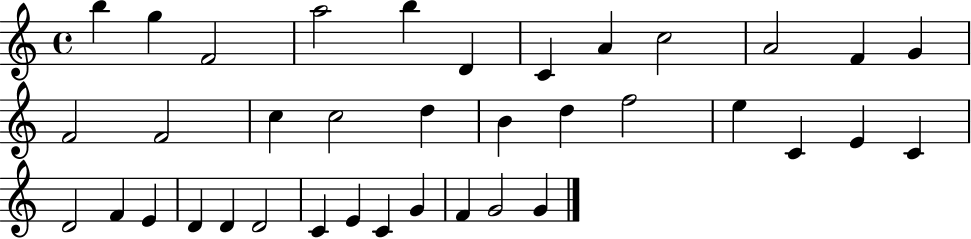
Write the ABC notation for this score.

X:1
T:
M:C
L:1/8
K:C
b2 g2 F4 | a4 b2 D2 | C2 A2 c4 | A4 F2 G2 |
F4 F4 | c2 c4 d2 | B2 d2 f4 | e2 C2 E2 C2 |
D4 F2 E2 | D2 D2 D4 | C2 E2 C2 G2 | F2 G4 G2 |]